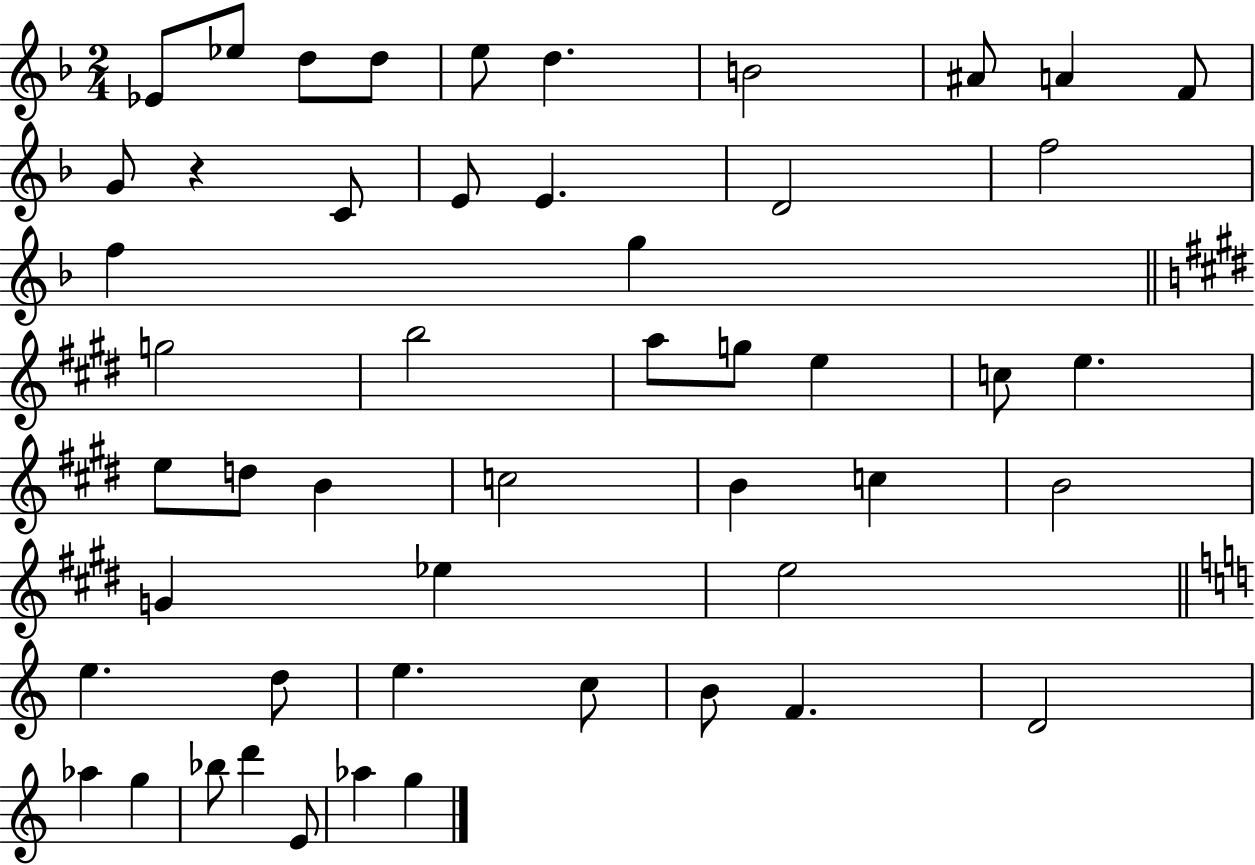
{
  \clef treble
  \numericTimeSignature
  \time 2/4
  \key f \major
  ees'8 ees''8 d''8 d''8 | e''8 d''4. | b'2 | ais'8 a'4 f'8 | \break g'8 r4 c'8 | e'8 e'4. | d'2 | f''2 | \break f''4 g''4 | \bar "||" \break \key e \major g''2 | b''2 | a''8 g''8 e''4 | c''8 e''4. | \break e''8 d''8 b'4 | c''2 | b'4 c''4 | b'2 | \break g'4 ees''4 | e''2 | \bar "||" \break \key c \major e''4. d''8 | e''4. c''8 | b'8 f'4. | d'2 | \break aes''4 g''4 | bes''8 d'''4 e'8 | aes''4 g''4 | \bar "|."
}